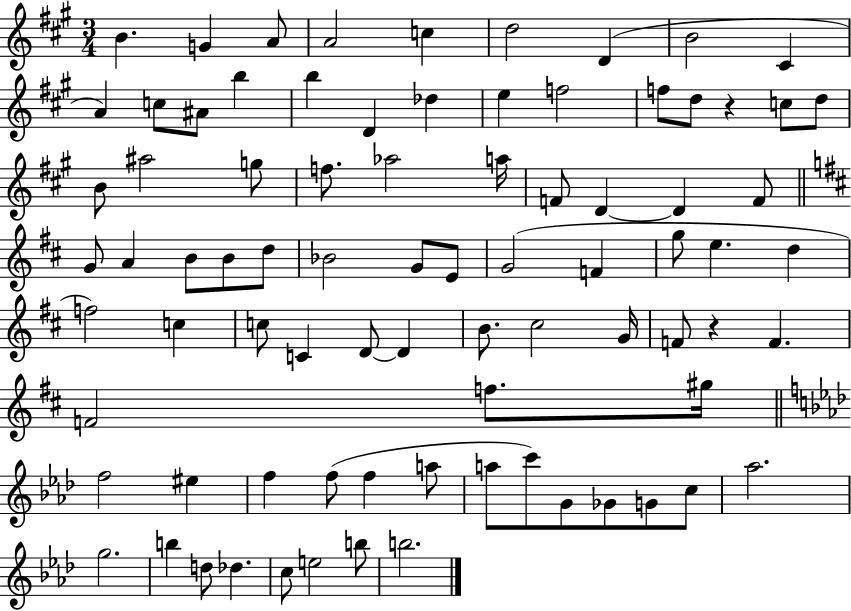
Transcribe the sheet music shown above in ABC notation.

X:1
T:
M:3/4
L:1/8
K:A
B3 =G2 A | A4 =c2 | d4 (D2 | B4 C2 |
A2) =c ^A b2 | b2 D2 _d2 | e2 =f4 | =f d z2 =c d |
B ^a4 =g | =f3/2 _a4 =a/2 | =F D2- D2 =F ||
K:D
G A2 B B d | _B4 G E | (G4 =F2 | g e3 d2 |
=f4) =c2 | =c =C2 D- D2 | B3/2 c4 G/2 | =F z2 =F3 |
=F4 =f3/2 ^g/2 ||
K:Fm
f4 ^e2 | f2 (f f2 =a | =a c') G _G =G c | a6 |
g6 | =b2 =d _d3 | c =e4 =b | =b6 |]